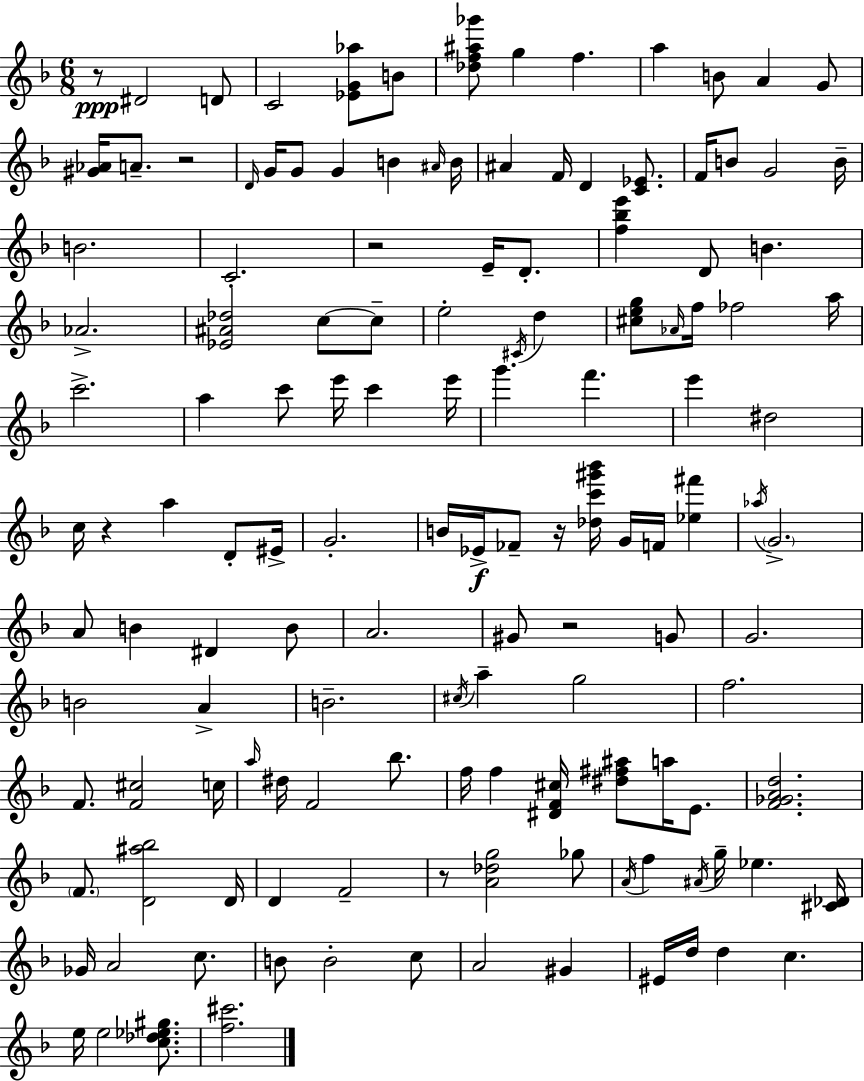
X:1
T:
M:6/8
L:1/8
K:Dm
!ppp!z ^D4 =D | C4 [_EG_a] =B | [_df^a_g'] =g2 f3 | a2 =B A2 G |
[^G_A]/2 !tenuto!=A3/2 z4 | {D/2} G/2 G G2 =B2 {^A/2} =B/2 | ^A2 F/2 D2 [C_E]3/2 | F/2 =B G4 !tenuto!=B/2 |
=B6 | .C6 | z4 !tenuto!E/2 .D3/2 | [fbe']2 D =B3 |
!accent!_A6 | [_E^A_d]4 c- !tenuto!c | .e4 {/^C/2} d2 | [^ceg] {_A/2} f/2 _f4 =a/2 |
!accent!c'6 | a2 c' e'/2 c'2 e'/2 | g'3 f'3 | e'2 ^d4 |
c/2 z2 a2 .D !accent!^E/2 | .G6 | =B/2 !f!!accent!_E/2 !tenuto!_F z/2 [_dc'^g'_b']/2 =G/2 =F/2 [_e^f']2 | {/_a/2} !accent!G6 |
A =B2 ^D2 =B | A6 | ^G z4 =G | G6 |
=B4 !accent!A2 | !tenuto!=B6 | {/^c/2} !tenuto!a2 g4 | f6 |
F3/2 [F^c]4 =c/2 | {a/2} ^d/2 F4 b3/2 | f/2 f2 [^DF^c]/2 [^d^f^a] =a/2 E3/2 | [F_GAd]6 |
F3/2 [D^ab]4 D/2 | D2 !tenuto!F4 | z [A_dg]4 _g | {/A/2} f2 {/^A/2} !tenuto!g/2 _e3 [^C_D]/2 |
_G/2 A4 c3/2 | =B .=B4 c | A4 ^G2 | ^E/2 d/2 d2 c3 |
e/2 e4 [c_d_e^g]3/2 | [f^c']6 |]